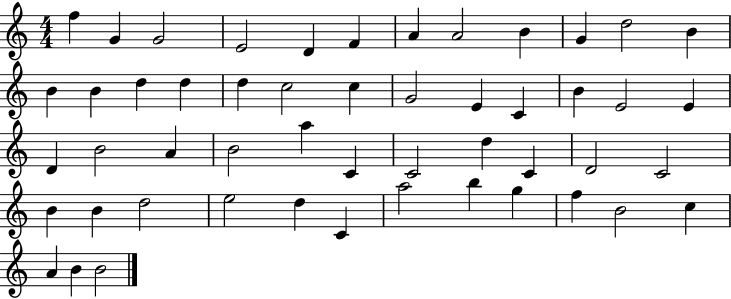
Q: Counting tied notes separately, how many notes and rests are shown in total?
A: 51